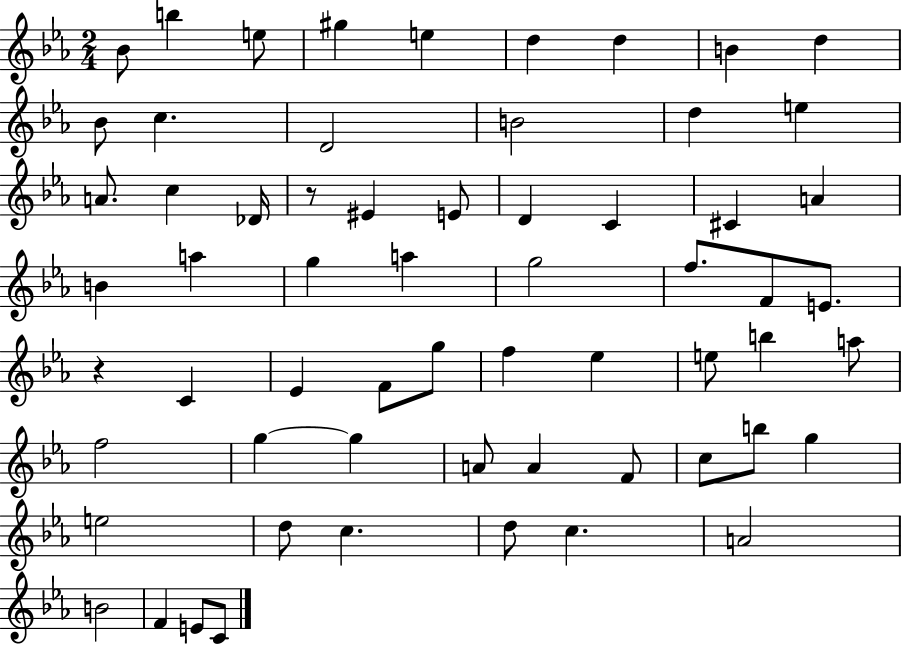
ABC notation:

X:1
T:
M:2/4
L:1/8
K:Eb
B =b2 =e | ^g2 =e2 | d2 d2 | =B2 d2 |
B c3 | D4 | =B4 | d2 =e2 |
=A3/2 c2 _D/2 | z ^E2 =E | D2 C2 | ^C2 =A2 |
=B2 =a2 | g2 =a2 | g4 | f3/2 F =E3/2 |
z2 C2 | E2 F g | f2 e2 | =e =b2 =a |
f4 | g2- g2 | =A =A2 F | c =b g2 |
=e4 | d c3 | d c3 | =A4 |
=B4 | F2 =E C |]